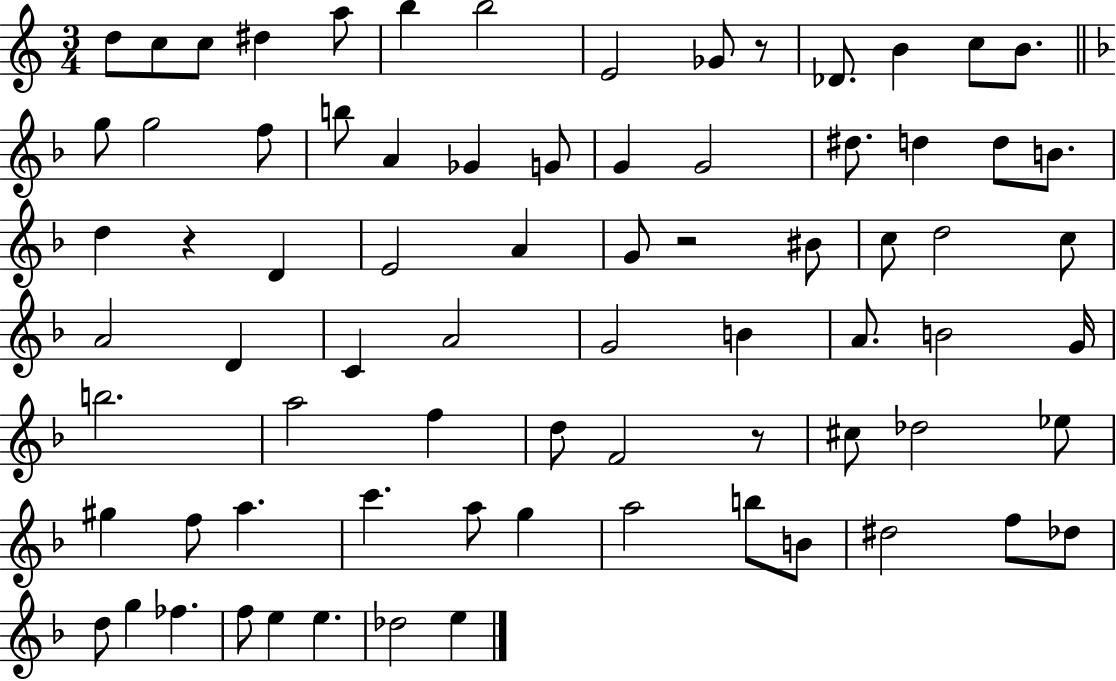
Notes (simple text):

D5/e C5/e C5/e D#5/q A5/e B5/q B5/h E4/h Gb4/e R/e Db4/e. B4/q C5/e B4/e. G5/e G5/h F5/e B5/e A4/q Gb4/q G4/e G4/q G4/h D#5/e. D5/q D5/e B4/e. D5/q R/q D4/q E4/h A4/q G4/e R/h B#4/e C5/e D5/h C5/e A4/h D4/q C4/q A4/h G4/h B4/q A4/e. B4/h G4/s B5/h. A5/h F5/q D5/e F4/h R/e C#5/e Db5/h Eb5/e G#5/q F5/e A5/q. C6/q. A5/e G5/q A5/h B5/e B4/e D#5/h F5/e Db5/e D5/e G5/q Fb5/q. F5/e E5/q E5/q. Db5/h E5/q